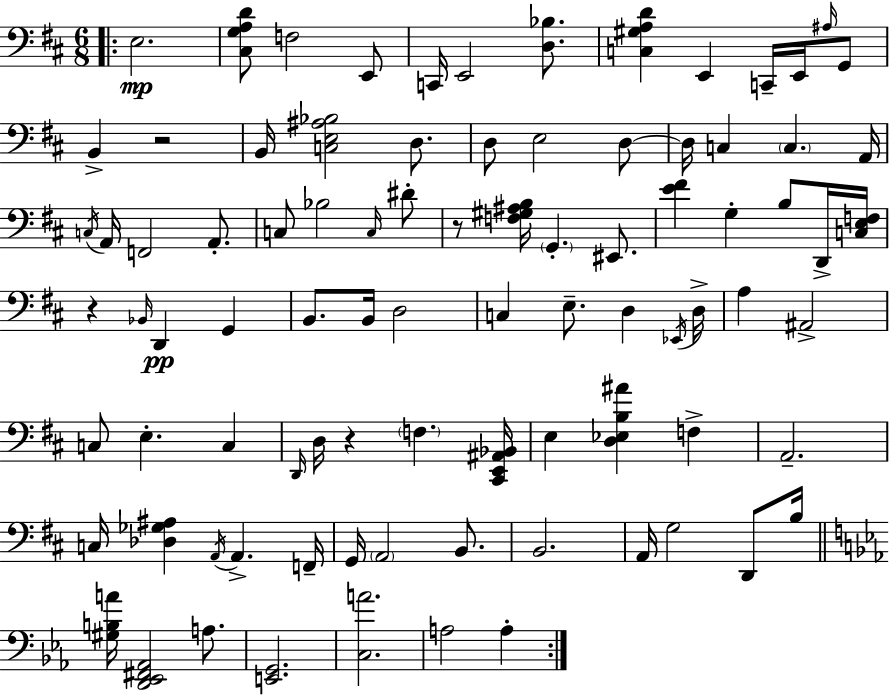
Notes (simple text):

E3/h. [C#3,G3,A3,D4]/e F3/h E2/e C2/s E2/h [D3,Bb3]/e. [C3,G#3,A3,D4]/q E2/q C2/s E2/s {A#3/s} G2/e B2/q R/h B2/s [C3,E3,A#3,Bb3]/h D3/e. D3/e E3/h D3/e D3/s C3/q C3/q. A2/s {C3/s} A2/s F2/h A2/e. C3/e Bb3/h {C3/s} D#4/e R/e [F3,G#3,A#3,B3]/s G2/q. E#2/e. [E4,F#4]/q G3/q B3/e D2/s [C3,E3,F3]/s R/q {Bb2/s} D2/q G2/q B2/e. B2/s D3/h C3/q E3/e. D3/q {Eb2/s} D3/s A3/q A#2/h C3/e E3/q. C3/q {D2/s} D3/s R/q F3/q. [C#2,E2,A#2,Bb2]/s E3/q [D3,Eb3,B3,A#4]/q F3/q A2/h. C3/s [Db3,Gb3,A#3]/q {A2/s} A2/q. F2/s G2/s A2/h B2/e. B2/h. A2/s G3/h D2/e B3/s [G#3,B3,A4]/s [D2,Eb2,F#2,Ab2]/h A3/e. [E2,G2]/h. [C3,A4]/h. A3/h A3/q